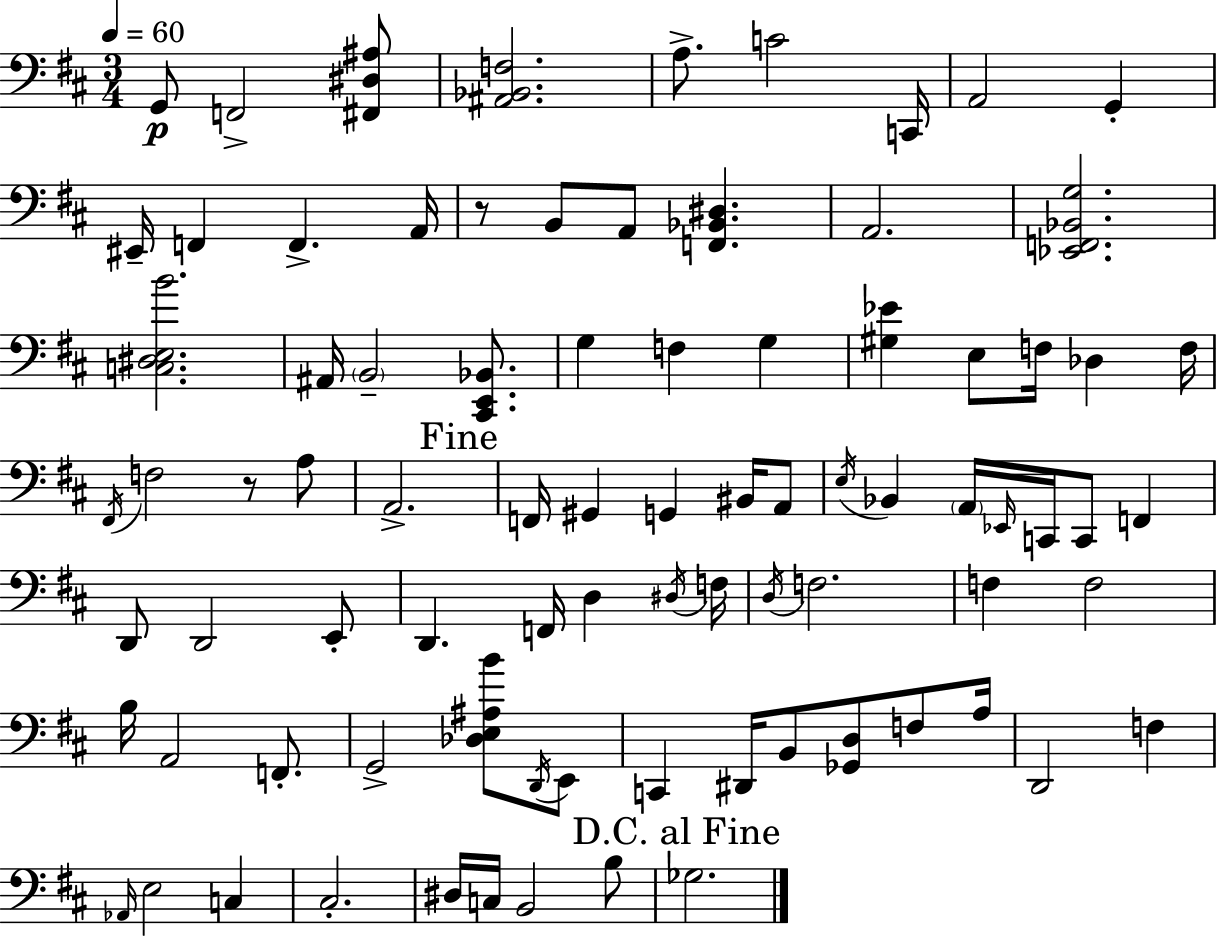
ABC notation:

X:1
T:
M:3/4
L:1/8
Q:1/4=60
K:D clef=bass
!p!G,, !accent!=F,,4 [^F,,^D,^A,] | [^A,,_B,,=F,]6 | !accent!A,3/2 =C4 =C,,/2 | A,,4 .G,,2 |
!tenuto!^E,,/2 =F,,2 !accent!=F,,3 A,,/2 | z B,, A,, [=F,,_B,,^D,]3 | A,,6 | [_E,,=F,,_B,,G,]6 |
[=C,^D,E,B]6 | ^A,,/2 !tenuto!B,,4 [C,,E,,_B,,]3/2 | G,2 =F,2 G,2 | [^G,_E]2 =E, =F,/2 _D,2 =F,/2 |
{/F,,/2} =F,4 z A, | !accent!A,,6 "^Fine"| =F,,/2 ^G,,2 =G,,2 ^B,,/2 A,, | {/E,/2} _B,,2 A,,/2 {_E,,/2} =C,,/2 =C,, =F,,2 |
D,, D,,4 .E,, | D,,3 =F,,/2 D,2 {/^D,/2} =F,/2 | {/D,/2} =F,6 | =F,2 =F,4 |
B,/2 A,,4 .=F,,3/2 | !accent!G,,4 [_D,E,^A,B] {/=D,,/2} E,, | =C,,2 ^D,,/2 B,, [_G,,=D,] =F, A,/2 | D,,4 =F,2 |
{_A,,/2} E,4 =C,2 | .C,6 | ^D,/2 =C,/2 B,,4 B, | _G,6 "^D.C. al Fine"|]